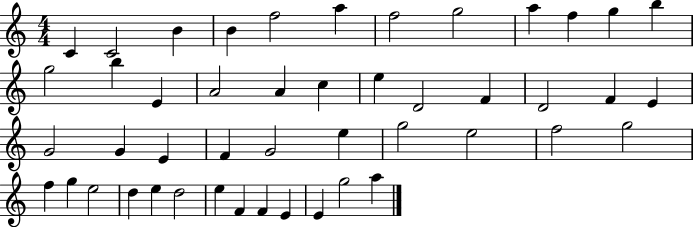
C4/q C4/h B4/q B4/q F5/h A5/q F5/h G5/h A5/q F5/q G5/q B5/q G5/h B5/q E4/q A4/h A4/q C5/q E5/q D4/h F4/q D4/h F4/q E4/q G4/h G4/q E4/q F4/q G4/h E5/q G5/h E5/h F5/h G5/h F5/q G5/q E5/h D5/q E5/q D5/h E5/q F4/q F4/q E4/q E4/q G5/h A5/q